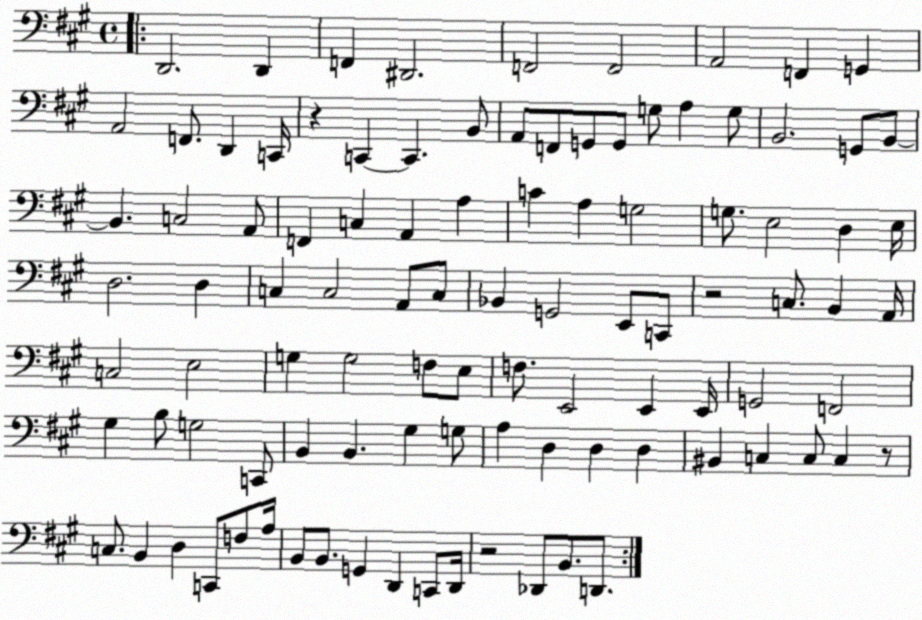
X:1
T:
M:C
L:1/8
K:A clef=bass
|: D,,6 D,,2 | =F,,2 ^D,,6 | =F,,4 =F,,4 | A,,4 =F,,2 =G,,2 |
A,,4 =F,,3/2 D,,2 =C,,/2 | z2 =C,,2- =C,,3 B,, | A,, =F,, =G,, =G,, =G, A,2 =G, | B,,6 =G,, B,,- |
B,,3 =C,4 A,, | =F,,2 =C,2 A,,2 A,2 | =C2 A,2 =G,4 | =G,3/2 E,4 D,2 E,/2 |
D,6 D,2 | =C,2 =C,4 A,, =C, | _B,,2 =G,,4 E,, =C,, | z4 =C,3/2 B,,2 A,,/2 |
=C,4 E,4 | =G,2 =G,4 =F, E, | =F,3/2 E,,4 E,,2 E,,/2 | =G,,4 =F,,4 |
G,2 B, =G,4 =C,, | B,,2 B,,3 G,2 =G, | A,2 D,2 D,2 D,2 | ^B,,2 =C,2 =C, =C,2 z |
=C,3/2 B,,2 D,2 =C,, =F, A,/2 | B,, B,,3/2 =G,,2 D,,2 =C,, D,,/2 | z4 _D,, B,,3/2 =D,,3/2 :|